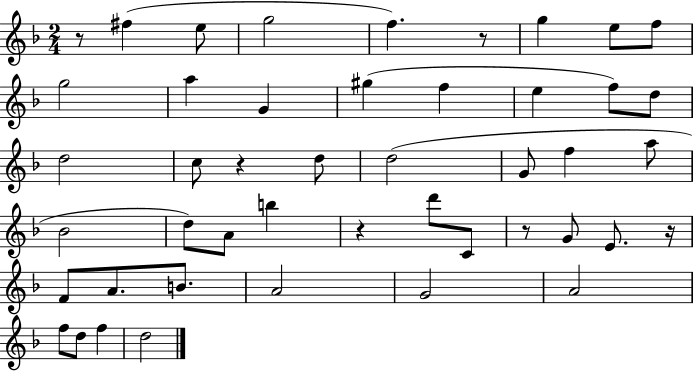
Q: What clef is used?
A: treble